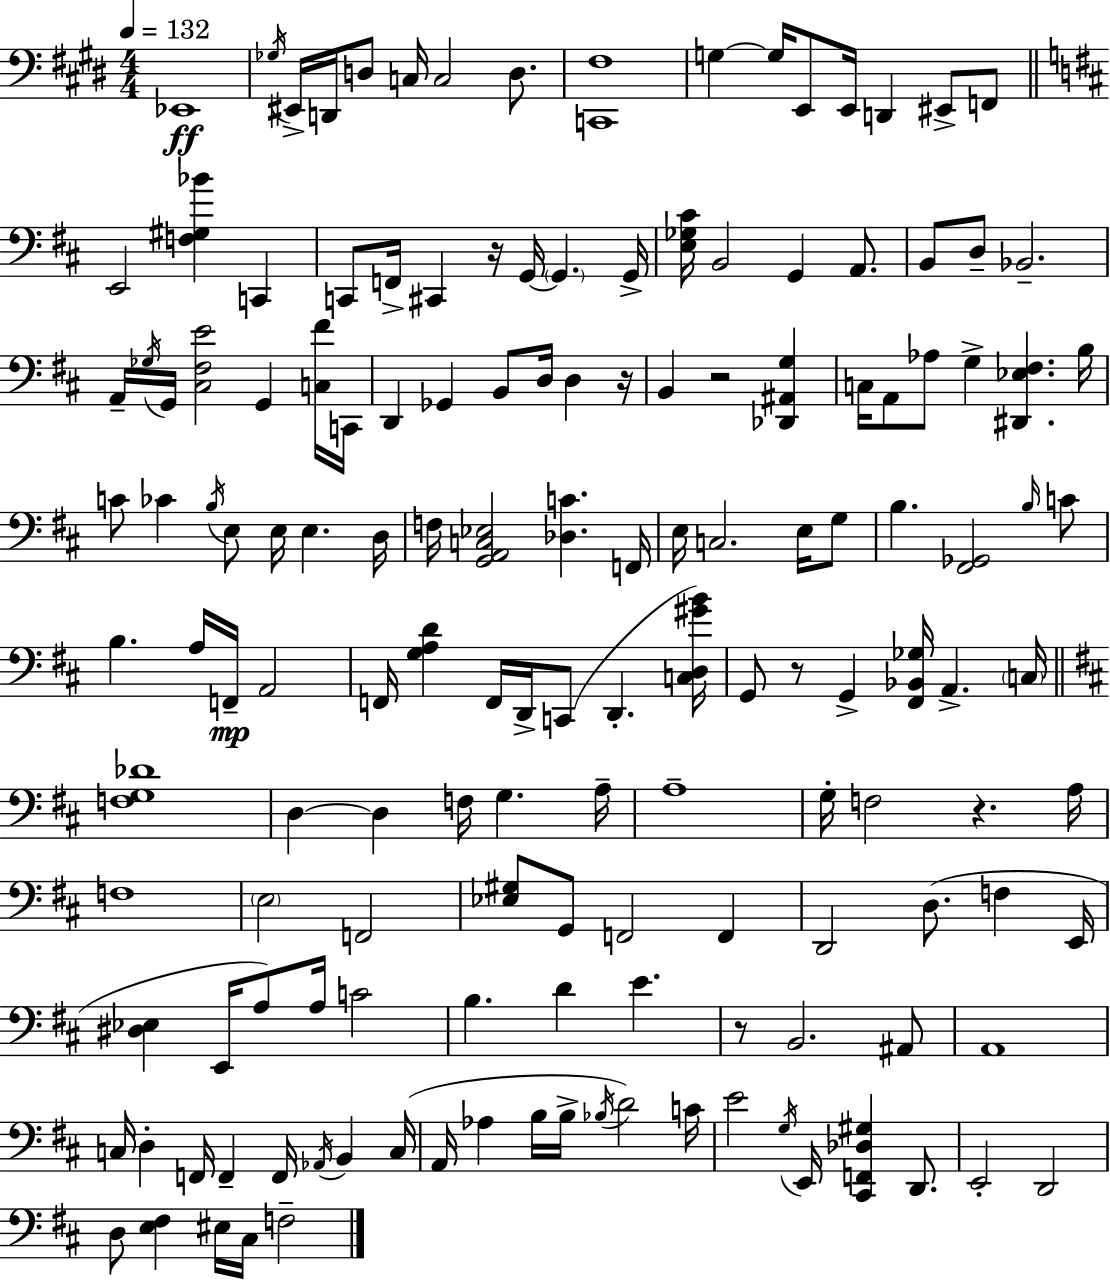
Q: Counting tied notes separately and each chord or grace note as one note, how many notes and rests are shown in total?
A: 152